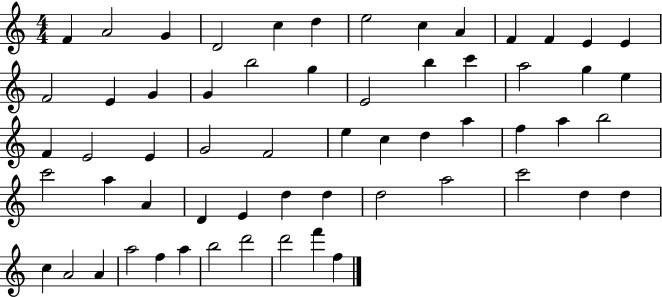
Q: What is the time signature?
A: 4/4